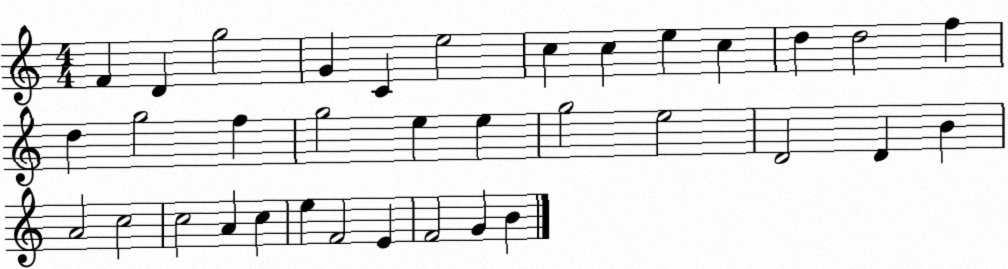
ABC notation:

X:1
T:
M:4/4
L:1/8
K:C
F2 D2 g4 | G2 C2 e4 | c2 c2 e2 c2 | d2 d4 f2 |
d2 g4 f2 | g4 e2 e2 | g4 e4 | D4 D2 B2 |
A4 c4 | c4 A2 c2 | e2 F4 E2 | F4 G2 B2 |]